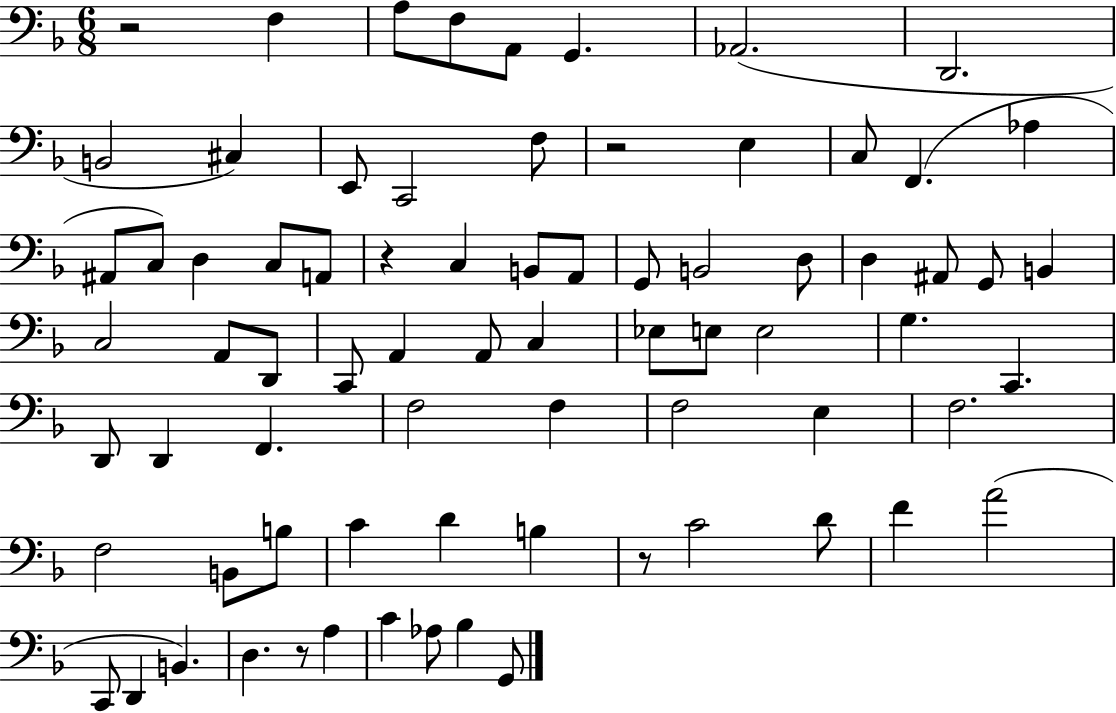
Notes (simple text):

R/h F3/q A3/e F3/e A2/e G2/q. Ab2/h. D2/h. B2/h C#3/q E2/e C2/h F3/e R/h E3/q C3/e F2/q. Ab3/q A#2/e C3/e D3/q C3/e A2/e R/q C3/q B2/e A2/e G2/e B2/h D3/e D3/q A#2/e G2/e B2/q C3/h A2/e D2/e C2/e A2/q A2/e C3/q Eb3/e E3/e E3/h G3/q. C2/q. D2/e D2/q F2/q. F3/h F3/q F3/h E3/q F3/h. F3/h B2/e B3/e C4/q D4/q B3/q R/e C4/h D4/e F4/q A4/h C2/e D2/q B2/q. D3/q. R/e A3/q C4/q Ab3/e Bb3/q G2/e